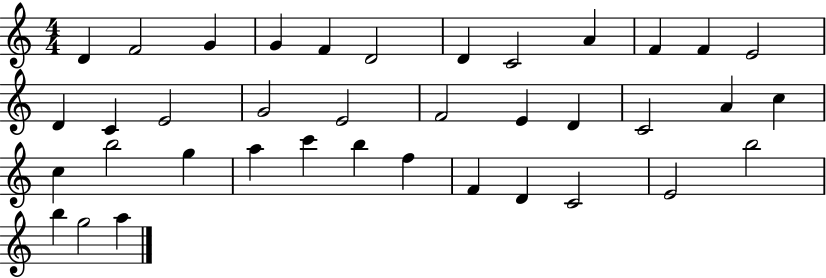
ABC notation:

X:1
T:
M:4/4
L:1/8
K:C
D2 F4 G2 | G2 F2 D4 | D2 C4 A2 | F2 F2 E4 |
D2 C2 E4 | G4 E4 | F4 E2 D2 | C4 A2 c2 |
c2 b4 g2 | a2 c'2 b2 f2 | F2 D2 C4 | E4 b4 |
b2 g4 a2 |]